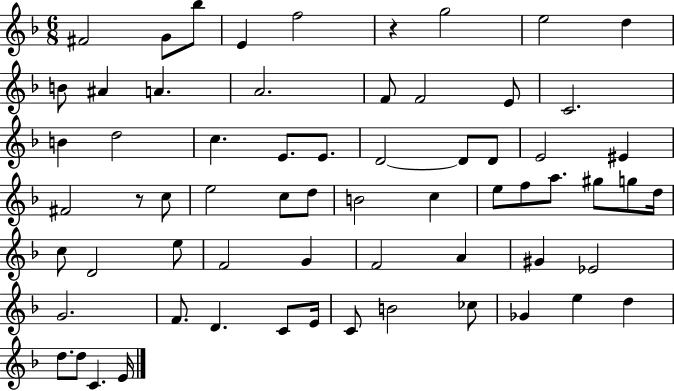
{
  \clef treble
  \numericTimeSignature
  \time 6/8
  \key f \major
  fis'2 g'8 bes''8 | e'4 f''2 | r4 g''2 | e''2 d''4 | \break b'8 ais'4 a'4. | a'2. | f'8 f'2 e'8 | c'2. | \break b'4 d''2 | c''4. e'8. e'8. | d'2~ d'8 d'8 | e'2 eis'4 | \break fis'2 r8 c''8 | e''2 c''8 d''8 | b'2 c''4 | e''8 f''8 a''8. gis''8 g''8 d''16 | \break c''8 d'2 e''8 | f'2 g'4 | f'2 a'4 | gis'4 ees'2 | \break g'2. | f'8. d'4. c'8 e'16 | c'8 b'2 ces''8 | ges'4 e''4 d''4 | \break d''8. d''8 c'4. e'16 | \bar "|."
}